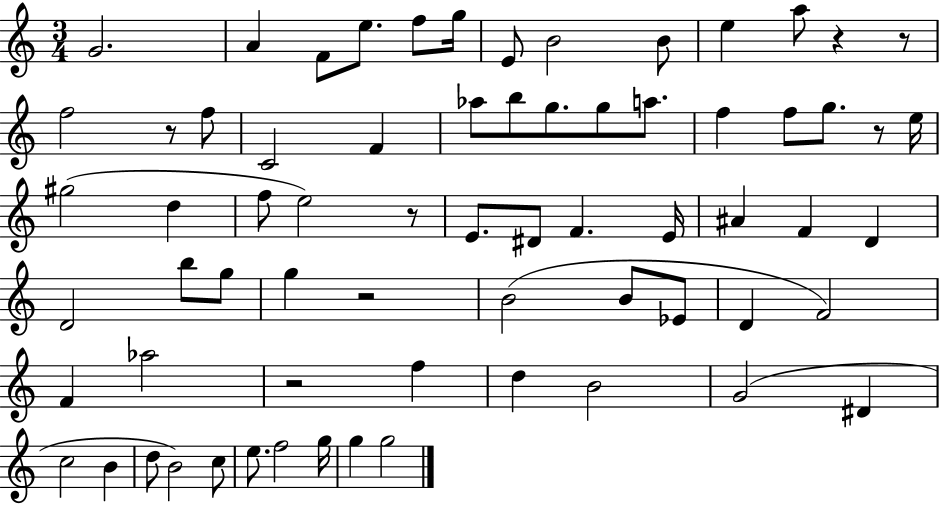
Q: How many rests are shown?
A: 7